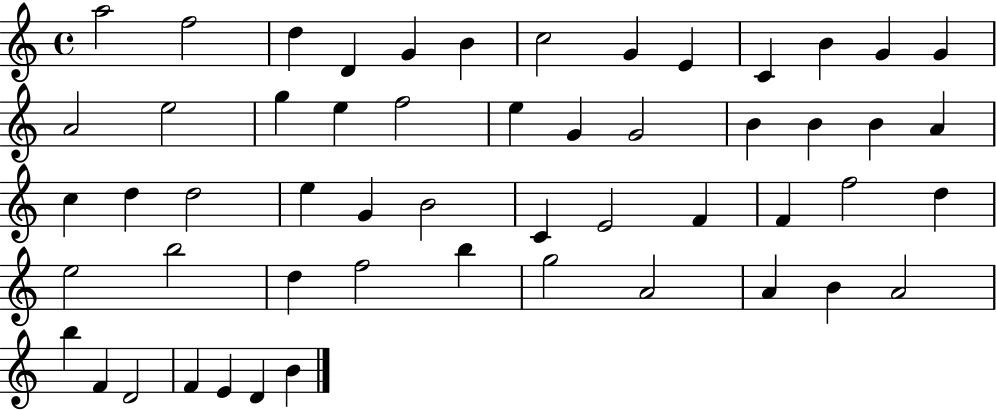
X:1
T:
M:C
L:1/8
K:C
a4 f4 | d2 D2 G2 B2 | c4 G2 E2 | C2 B2 G2 G2 |
A4 e4 | g2 e2 f4 | e2 G2 G4 | B2 B2 B2 A2 |
c2 d2 d4 | e2 G2 B4 | C2 E4 F2 | F2 f4 d2 |
e4 b4 | d2 f4 b2 | g4 A4 | A2 B2 A4 |
b2 F2 D4 | F2 E2 D2 B2 |]